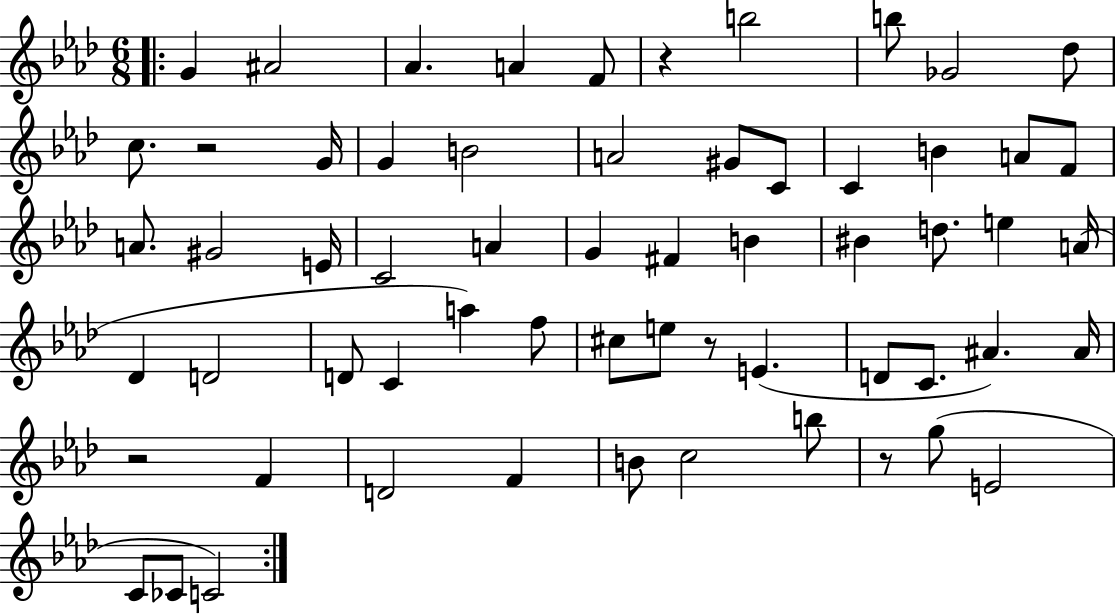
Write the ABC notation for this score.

X:1
T:
M:6/8
L:1/8
K:Ab
|: G2 ^A4 | A3 =A2 F | z2 =b4 | =b _G4 d |
c3/2 z4 G/2 | G2 =B4 | =A4 ^G C | C2 =B2 =A F |
=A3/2 ^G4 =E/2 | C4 =A2 | G2 ^F2 =B2 | ^B2 =d3/2 =e2 (=A/2 |
D2 =D4 | =D C2 =a2) f | ^c =e z (=E3 | =D C3/2 ^A3) ^A/2 |
z4 F2 | =D4 F2 | =B c4 =b | z (g =E4 |
C _C =C4) :|